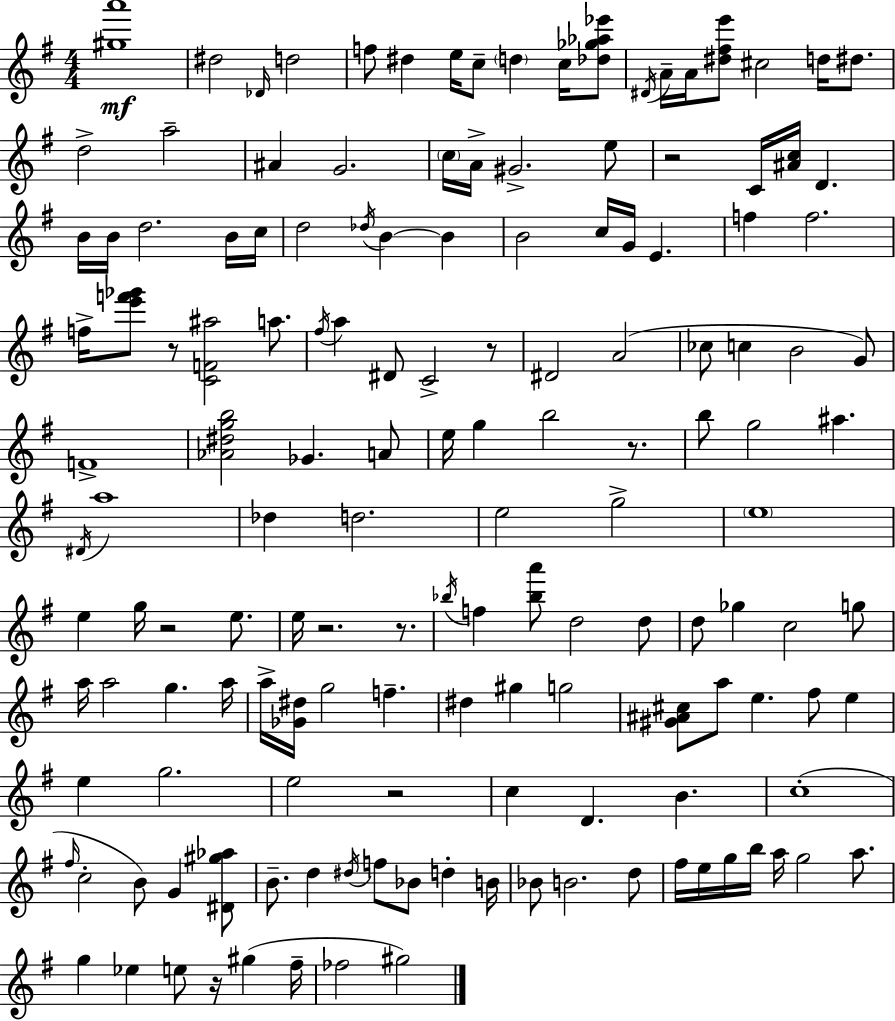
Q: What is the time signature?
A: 4/4